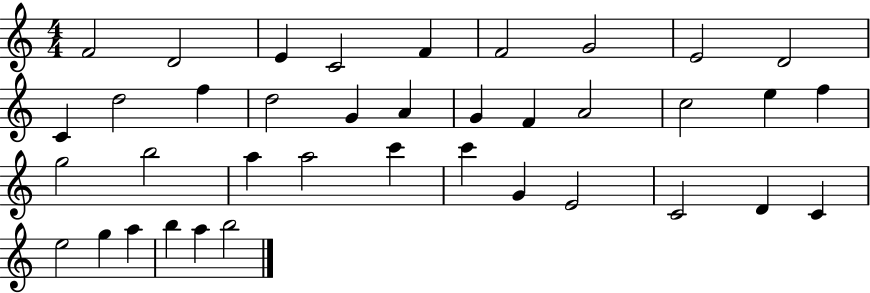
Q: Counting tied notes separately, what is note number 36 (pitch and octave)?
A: B5